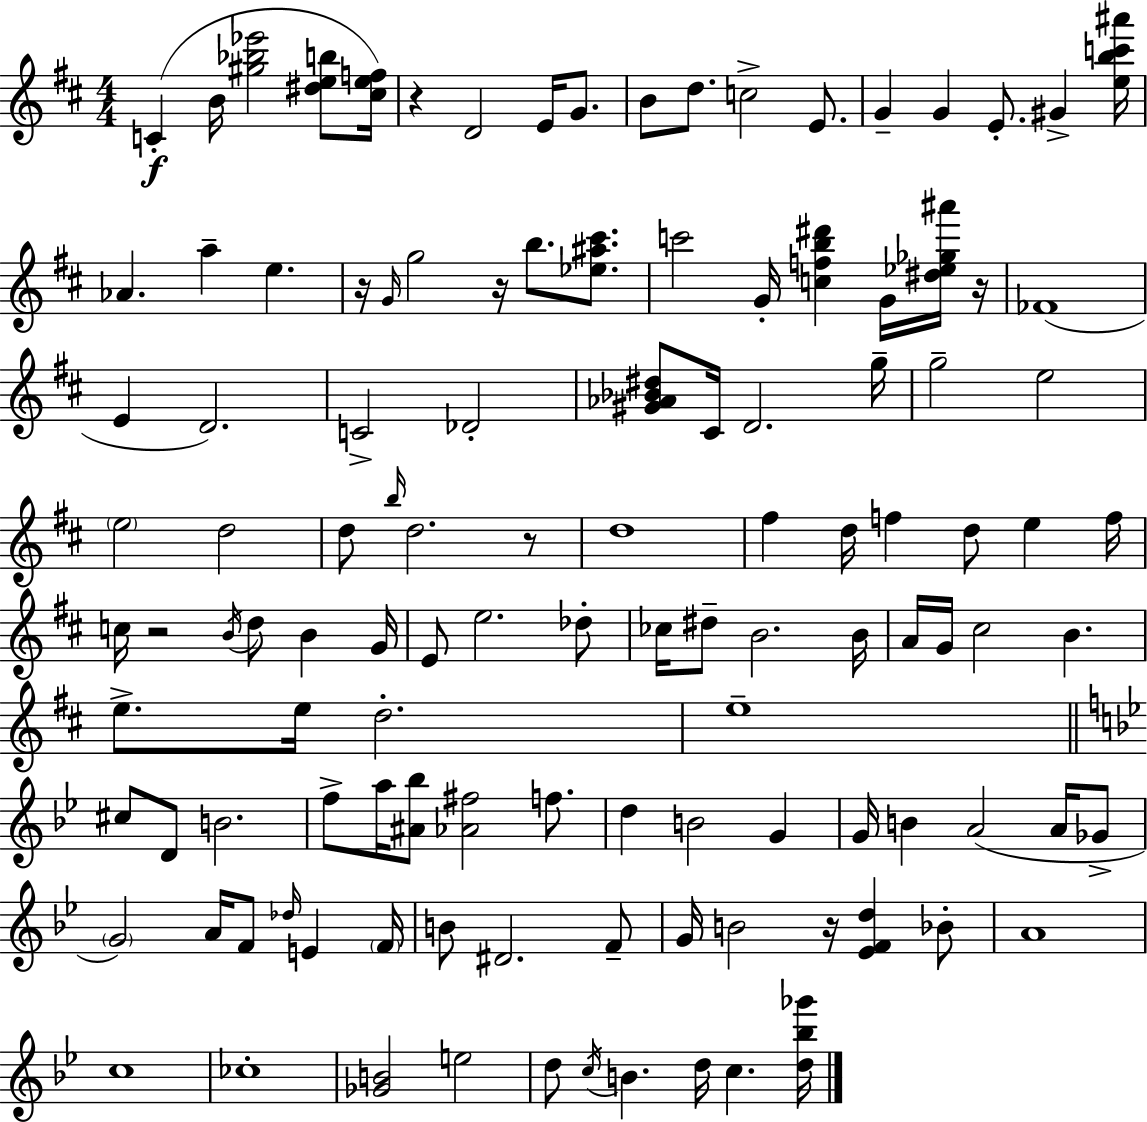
C4/q B4/s [G#5,Bb5,Eb6]/h [D#5,E5,B5]/e [C#5,E5,F5]/s R/q D4/h E4/s G4/e. B4/e D5/e. C5/h E4/e. G4/q G4/q E4/e. G#4/q [E5,B5,C6,A#6]/s Ab4/q. A5/q E5/q. R/s {G4/s} G5/h R/s B5/e. [Eb5,A#5,C#6]/e. C6/h G4/s [C5,F5,B5,D#6]/q G4/s [D#5,Eb5,Gb5,A#6]/s R/s Fb4/w E4/q D4/h. C4/h Db4/h [G#4,Ab4,Bb4,D#5]/e C#4/s D4/h. G5/s G5/h E5/h E5/h D5/h D5/e {B5/s} D5/h. R/e D5/w F#5/q D5/s F5/q D5/e E5/q F5/s C5/s R/h {B4/s} D5/e B4/q G4/s E4/e E5/h. Db5/e Cb5/s D#5/e B4/h. B4/s A4/s G4/s C#5/h B4/q. E5/e. E5/s D5/h. E5/w C#5/e D4/e B4/h. F5/e A5/s [A#4,Bb5]/e [Ab4,F#5]/h F5/e. D5/q B4/h G4/q G4/s B4/q A4/h A4/s Gb4/e G4/h A4/s F4/e {Db5/s} E4/q F4/s B4/e D#4/h. F4/e G4/s B4/h R/s [Eb4,F4,D5]/q Bb4/e A4/w C5/w Cb5/w [Gb4,B4]/h E5/h D5/e {C5/s} B4/q. D5/s C5/q. [D5,Bb5,Gb6]/s